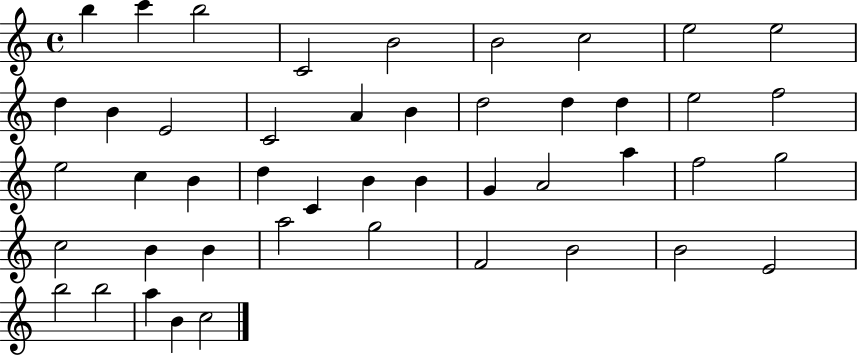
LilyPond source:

{
  \clef treble
  \time 4/4
  \defaultTimeSignature
  \key c \major
  b''4 c'''4 b''2 | c'2 b'2 | b'2 c''2 | e''2 e''2 | \break d''4 b'4 e'2 | c'2 a'4 b'4 | d''2 d''4 d''4 | e''2 f''2 | \break e''2 c''4 b'4 | d''4 c'4 b'4 b'4 | g'4 a'2 a''4 | f''2 g''2 | \break c''2 b'4 b'4 | a''2 g''2 | f'2 b'2 | b'2 e'2 | \break b''2 b''2 | a''4 b'4 c''2 | \bar "|."
}